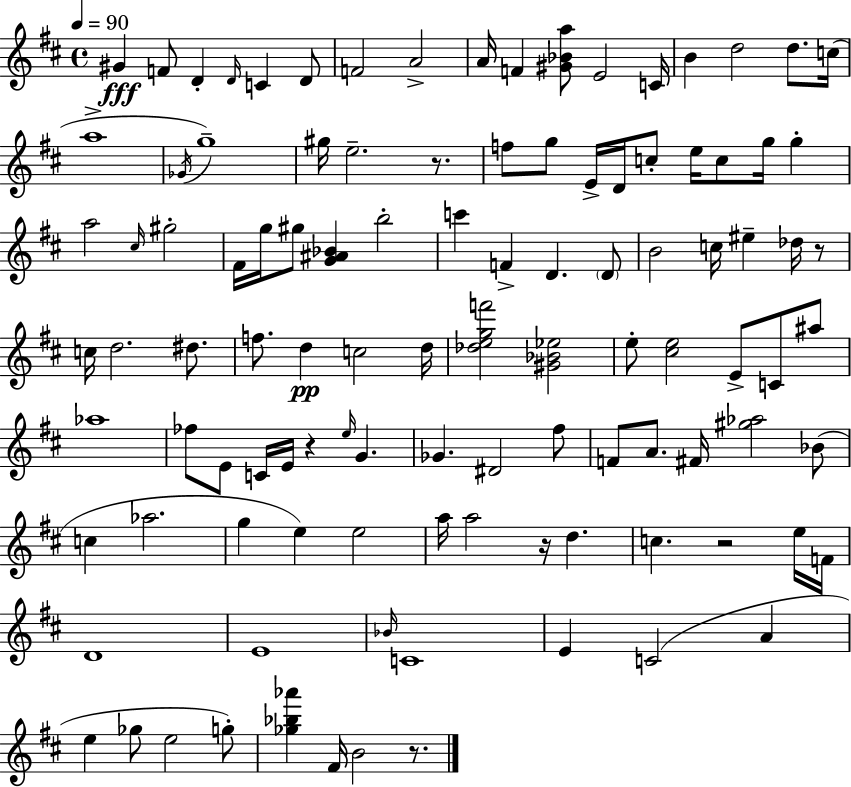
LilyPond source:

{
  \clef treble
  \time 4/4
  \defaultTimeSignature
  \key d \major
  \tempo 4 = 90
  gis'4\fff f'8 d'4-. \grace { d'16 } c'4 d'8 | f'2 a'2-> | a'16 f'4 <gis' bes' a''>8 e'2 c'16 | b'4 d''2 d''8. c''16( | \break a''1-> | \acciaccatura { ges'16 } g''1--) | gis''16 e''2.-- r8. | f''8 g''8 e'16-> d'16 c''8-. e''16 c''8 g''16 g''4-. | \break a''2 \grace { cis''16 } gis''2-. | fis'16 g''16 gis''8 <g' ais' bes'>4 b''2-. | c'''4 f'4-> d'4. \parenthesize d'8 | b'2 c''16 eis''4-- des''16 r8 | \break c''16 d''2. dis''8. | f''8. d''4\pp c''2 d''16 | <des'' e'' g'' f'''>2 <gis' bes' ees''>2 | e''8-. <cis'' e''>2 e'8-> c'8 ais''8 | \break aes''1 | fes''8 e'8 c'16 e'16 r4 \grace { e''16 } g'4. | ges'4. dis'2 fis''8 | f'8 a'8. fis'16 <gis'' aes''>2 bes'8( | \break c''4 aes''2. | g''4 e''4) e''2 | a''16 a''2 r16 d''4. | c''4. r2 e''16 f'16 | \break d'1 | e'1 | \grace { bes'16 } c'1 | e'4 c'2( a'4 | \break e''4 ges''8 e''2 g''8-.) | <ges'' bes'' aes'''>4 fis'16 b'2 r8. | \bar "|."
}